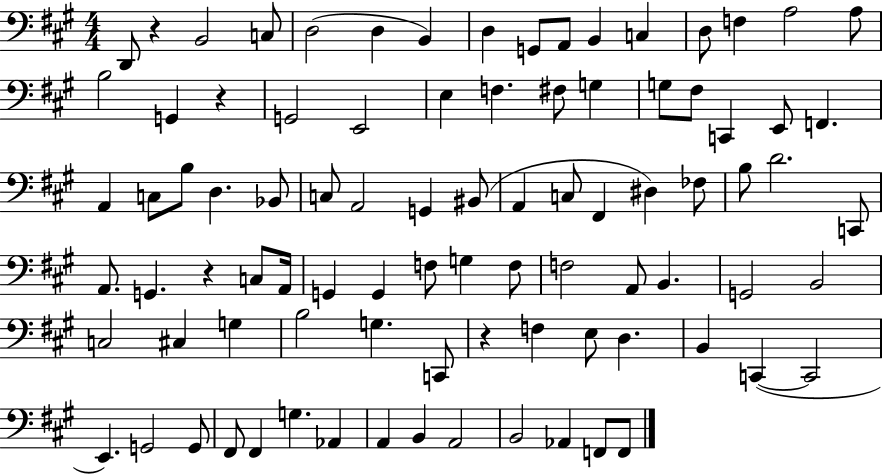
D2/e R/q B2/h C3/e D3/h D3/q B2/q D3/q G2/e A2/e B2/q C3/q D3/e F3/q A3/h A3/e B3/h G2/q R/q G2/h E2/h E3/q F3/q. F#3/e G3/q G3/e F#3/e C2/q E2/e F2/q. A2/q C3/e B3/e D3/q. Bb2/e C3/e A2/h G2/q B#2/e A2/q C3/e F#2/q D#3/q Fb3/e B3/e D4/h. C2/e A2/e. G2/q. R/q C3/e A2/s G2/q G2/q F3/e G3/q F3/e F3/h A2/e B2/q. G2/h B2/h C3/h C#3/q G3/q B3/h G3/q. C2/e R/q F3/q E3/e D3/q. B2/q C2/q C2/h E2/q. G2/h G2/e F#2/e F#2/q G3/q. Ab2/q A2/q B2/q A2/h B2/h Ab2/q F2/e F2/e